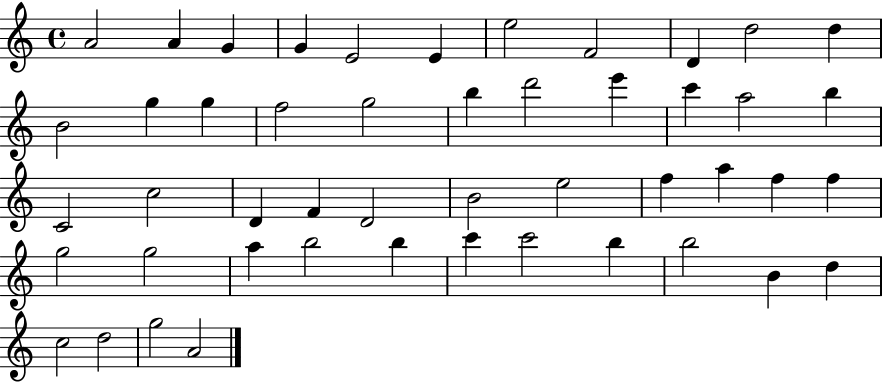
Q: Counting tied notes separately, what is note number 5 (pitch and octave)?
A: E4